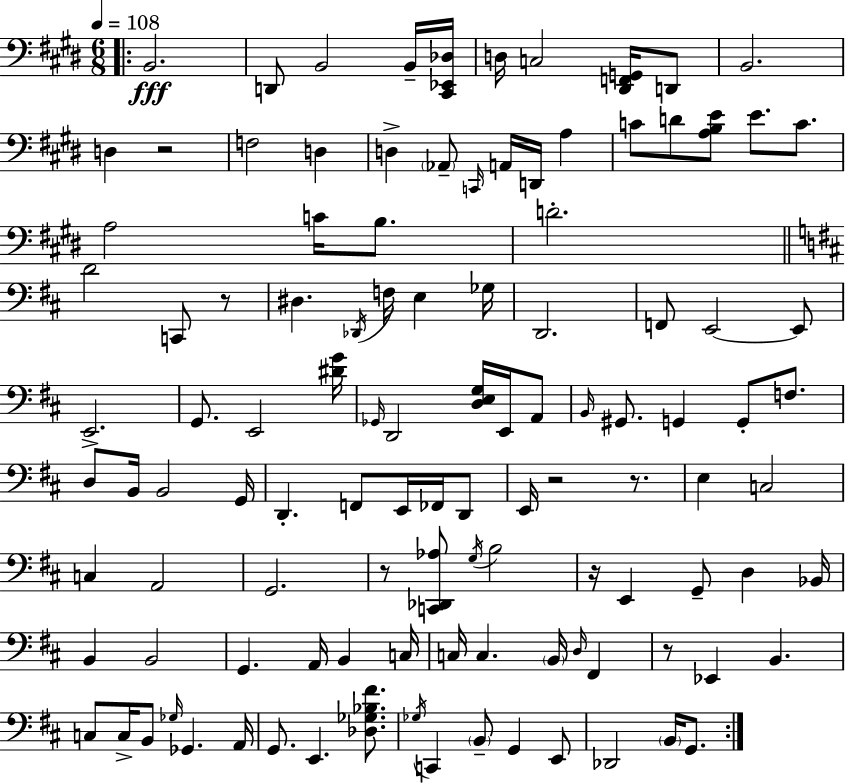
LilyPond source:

{
  \clef bass
  \numericTimeSignature
  \time 6/8
  \key e \major
  \tempo 4 = 108
  \repeat volta 2 { \bar ".|:" b,2.\fff | d,8 b,2 b,16-- <cis, ees, des>16 | d16 c2 <dis, f, g,>16 d,8 | b,2. | \break d4 r2 | f2 d4 | d4-> \parenthesize aes,8-- \grace { c,16 } a,16 d,16 a4 | c'8 d'8 <a b e'>8 e'8. c'8. | \break a2 c'16 b8. | d'2.-. | \bar "||" \break \key d \major d'2 c,8 r8 | dis4. \acciaccatura { des,16 } f16 e4 ges16 | d,2. | f,8 e,2~ e,8 | \break e,2.-> | g,8. e,2 <dis' g'>16 | \grace { ges,16 } d,2 <d e g>16 e,16 a,8 | \grace { b,16 } gis,8. g,4 g,8-. f8. | \break d8 b,16 b,2 g,16 | d,4.-. f,8 e,16 fes,16 d,8 | e,16 r2 r8. | e4 c2 | \break c4 a,2 | g,2. | r8 <c, des, aes>8 \acciaccatura { g16 } b2 | r16 e,4 g,8-- d4 bes,16 | \break b,4 b,2 | g,4. a,16 b,4 c16 | c16 c4. \parenthesize b,16 \grace { d16 } fis,4 | r8 ees,4 b,4. | \break c8 c16-> b,8 \grace { ges16 } ges,4. a,16 | g,8. e,4. <des ges bes fis'>8. | \acciaccatura { ges16 } c,4 \parenthesize b,8-- g,4 e,8 | des,2 \parenthesize b,16 g,8. | \break }
}